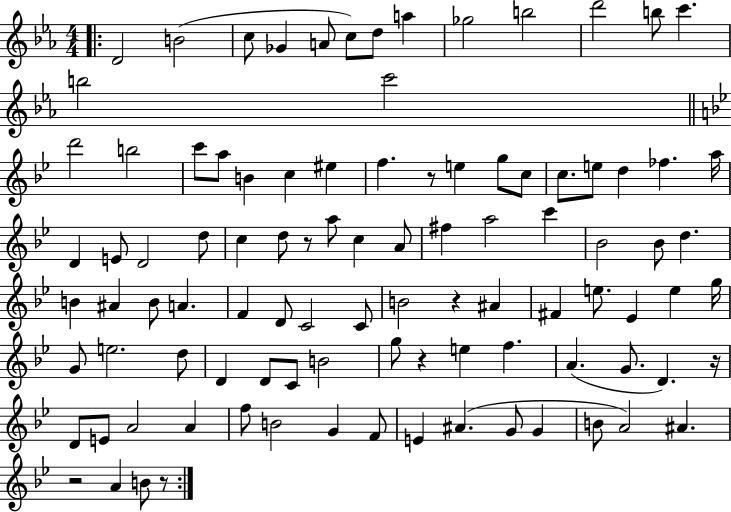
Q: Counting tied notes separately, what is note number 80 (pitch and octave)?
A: B4